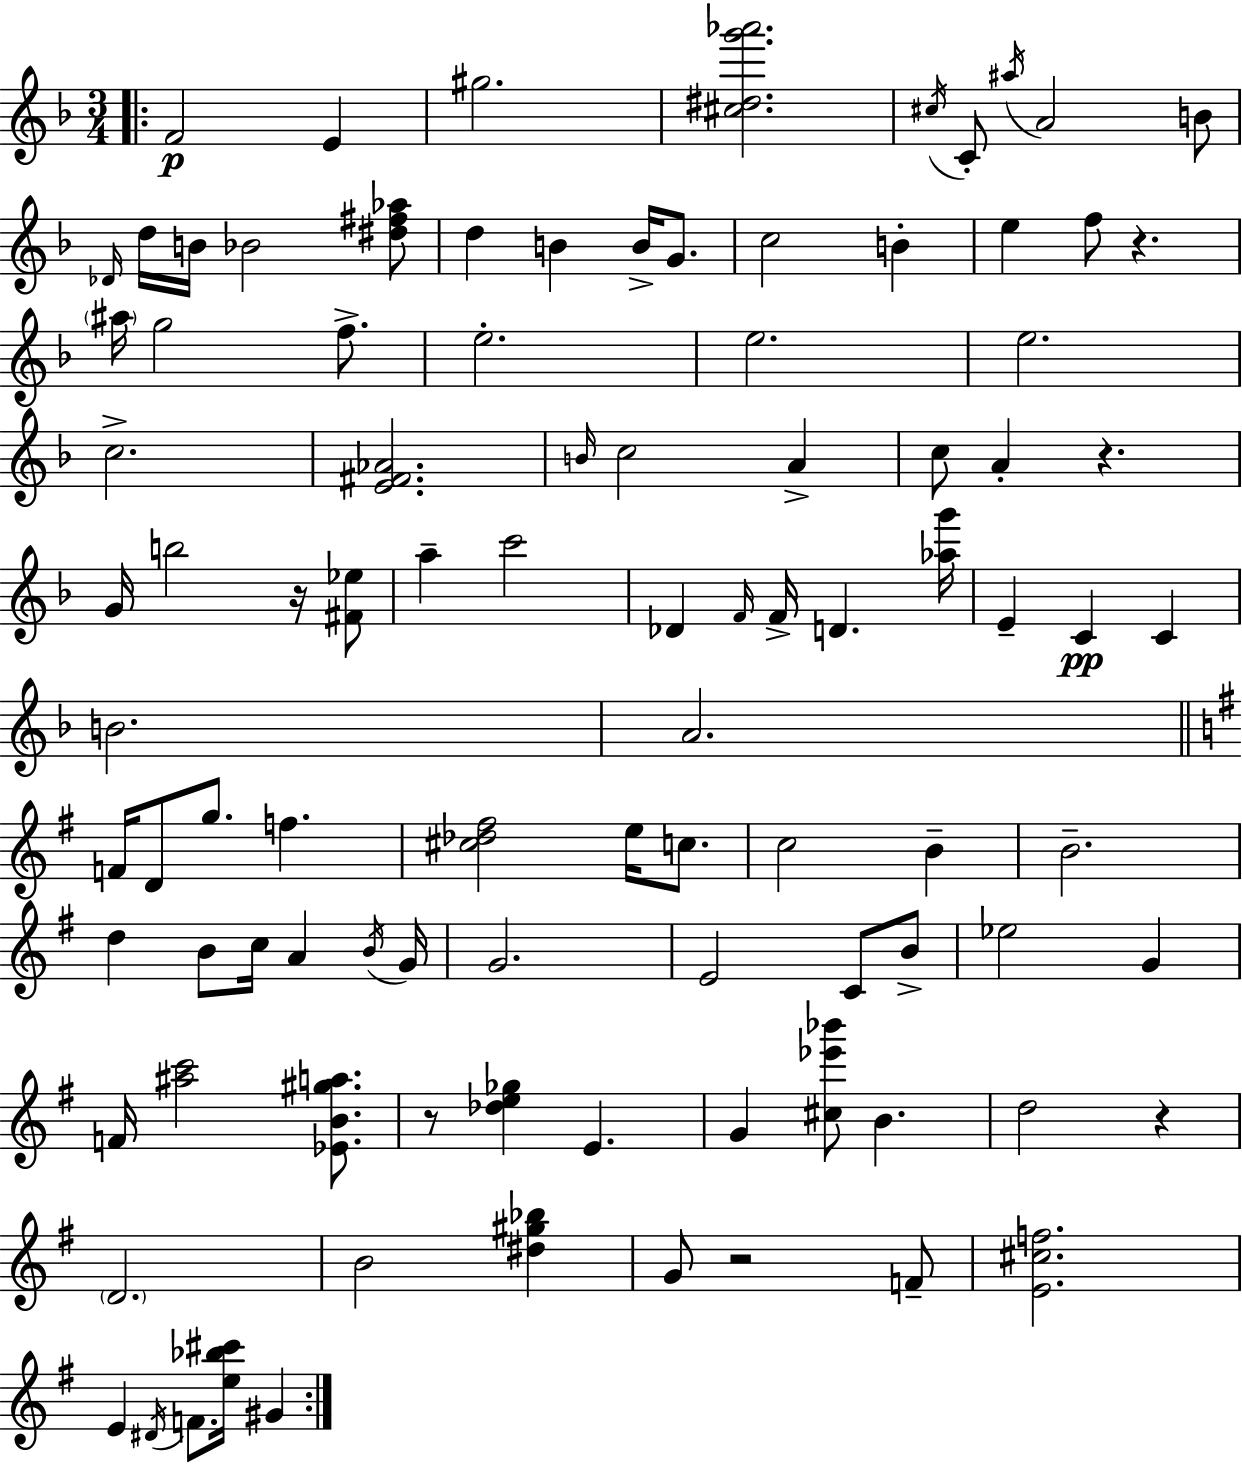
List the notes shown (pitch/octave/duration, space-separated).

F4/h E4/q G#5/h. [C#5,D#5,G6,Ab6]/h. {C#5/s} C4/e {A#5/s} A4/h B4/e {Db4/s} D5/s B4/s Bb4/h [D#5,F#5,Ab5]/e D5/q B4/q B4/s G4/e. C5/h B4/q E5/q F5/e R/q. A#5/s G5/h F5/e. E5/h. E5/h. E5/h. C5/h. [E4,F#4,Ab4]/h. {B4/s} C5/h A4/q C5/e A4/q R/q. G4/s B5/h R/s [F#4,Eb5]/e A5/q C6/h Db4/q {F4/s} F4/s D4/q. [Ab5,G6]/s E4/q C4/q C4/q B4/h. A4/h. F4/s D4/e G5/e. F5/q. [C#5,Db5,F#5]/h E5/s C5/e. C5/h B4/q B4/h. D5/q B4/e C5/s A4/q {B4/s} G4/s G4/h. E4/h C4/e B4/e Eb5/h G4/q F4/s [A#5,C6]/h [Eb4,B4,G#5,A5]/e. R/e [Db5,E5,Gb5]/q E4/q. G4/q [C#5,Eb6,Bb6]/e B4/q. D5/h R/q D4/h. B4/h [D#5,G#5,Bb5]/q G4/e R/h F4/e [E4,C#5,F5]/h. E4/q {D#4/s} F4/e. [E5,Bb5,C#6]/s G#4/q